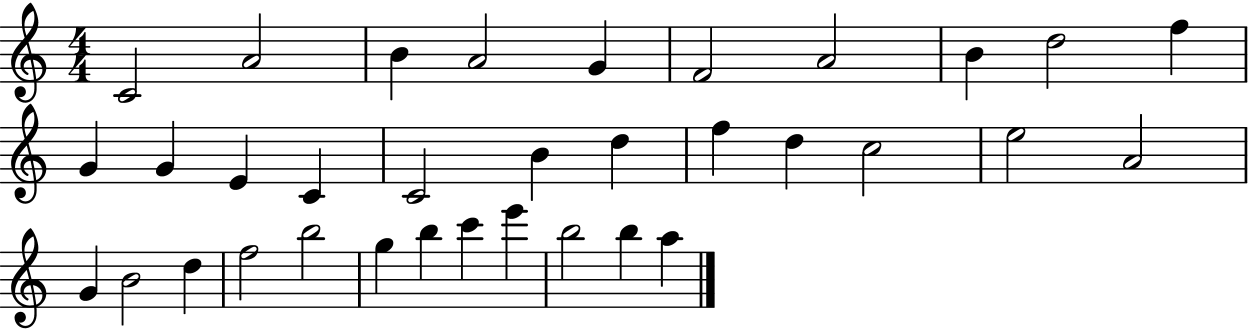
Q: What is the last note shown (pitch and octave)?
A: A5